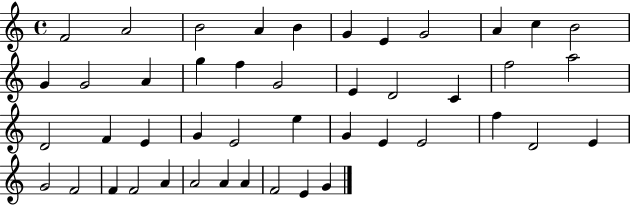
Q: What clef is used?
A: treble